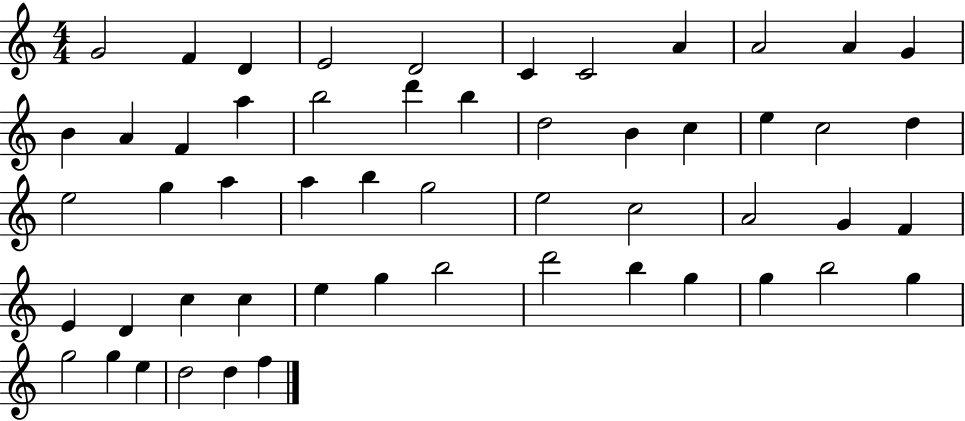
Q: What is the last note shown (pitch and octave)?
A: F5